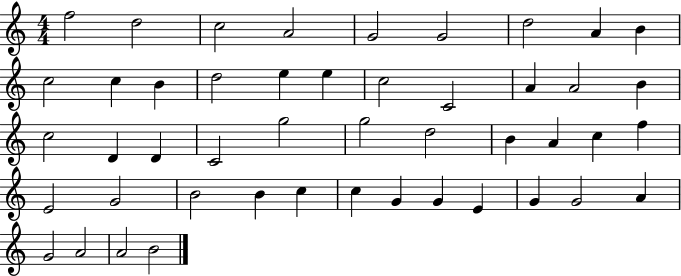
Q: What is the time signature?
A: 4/4